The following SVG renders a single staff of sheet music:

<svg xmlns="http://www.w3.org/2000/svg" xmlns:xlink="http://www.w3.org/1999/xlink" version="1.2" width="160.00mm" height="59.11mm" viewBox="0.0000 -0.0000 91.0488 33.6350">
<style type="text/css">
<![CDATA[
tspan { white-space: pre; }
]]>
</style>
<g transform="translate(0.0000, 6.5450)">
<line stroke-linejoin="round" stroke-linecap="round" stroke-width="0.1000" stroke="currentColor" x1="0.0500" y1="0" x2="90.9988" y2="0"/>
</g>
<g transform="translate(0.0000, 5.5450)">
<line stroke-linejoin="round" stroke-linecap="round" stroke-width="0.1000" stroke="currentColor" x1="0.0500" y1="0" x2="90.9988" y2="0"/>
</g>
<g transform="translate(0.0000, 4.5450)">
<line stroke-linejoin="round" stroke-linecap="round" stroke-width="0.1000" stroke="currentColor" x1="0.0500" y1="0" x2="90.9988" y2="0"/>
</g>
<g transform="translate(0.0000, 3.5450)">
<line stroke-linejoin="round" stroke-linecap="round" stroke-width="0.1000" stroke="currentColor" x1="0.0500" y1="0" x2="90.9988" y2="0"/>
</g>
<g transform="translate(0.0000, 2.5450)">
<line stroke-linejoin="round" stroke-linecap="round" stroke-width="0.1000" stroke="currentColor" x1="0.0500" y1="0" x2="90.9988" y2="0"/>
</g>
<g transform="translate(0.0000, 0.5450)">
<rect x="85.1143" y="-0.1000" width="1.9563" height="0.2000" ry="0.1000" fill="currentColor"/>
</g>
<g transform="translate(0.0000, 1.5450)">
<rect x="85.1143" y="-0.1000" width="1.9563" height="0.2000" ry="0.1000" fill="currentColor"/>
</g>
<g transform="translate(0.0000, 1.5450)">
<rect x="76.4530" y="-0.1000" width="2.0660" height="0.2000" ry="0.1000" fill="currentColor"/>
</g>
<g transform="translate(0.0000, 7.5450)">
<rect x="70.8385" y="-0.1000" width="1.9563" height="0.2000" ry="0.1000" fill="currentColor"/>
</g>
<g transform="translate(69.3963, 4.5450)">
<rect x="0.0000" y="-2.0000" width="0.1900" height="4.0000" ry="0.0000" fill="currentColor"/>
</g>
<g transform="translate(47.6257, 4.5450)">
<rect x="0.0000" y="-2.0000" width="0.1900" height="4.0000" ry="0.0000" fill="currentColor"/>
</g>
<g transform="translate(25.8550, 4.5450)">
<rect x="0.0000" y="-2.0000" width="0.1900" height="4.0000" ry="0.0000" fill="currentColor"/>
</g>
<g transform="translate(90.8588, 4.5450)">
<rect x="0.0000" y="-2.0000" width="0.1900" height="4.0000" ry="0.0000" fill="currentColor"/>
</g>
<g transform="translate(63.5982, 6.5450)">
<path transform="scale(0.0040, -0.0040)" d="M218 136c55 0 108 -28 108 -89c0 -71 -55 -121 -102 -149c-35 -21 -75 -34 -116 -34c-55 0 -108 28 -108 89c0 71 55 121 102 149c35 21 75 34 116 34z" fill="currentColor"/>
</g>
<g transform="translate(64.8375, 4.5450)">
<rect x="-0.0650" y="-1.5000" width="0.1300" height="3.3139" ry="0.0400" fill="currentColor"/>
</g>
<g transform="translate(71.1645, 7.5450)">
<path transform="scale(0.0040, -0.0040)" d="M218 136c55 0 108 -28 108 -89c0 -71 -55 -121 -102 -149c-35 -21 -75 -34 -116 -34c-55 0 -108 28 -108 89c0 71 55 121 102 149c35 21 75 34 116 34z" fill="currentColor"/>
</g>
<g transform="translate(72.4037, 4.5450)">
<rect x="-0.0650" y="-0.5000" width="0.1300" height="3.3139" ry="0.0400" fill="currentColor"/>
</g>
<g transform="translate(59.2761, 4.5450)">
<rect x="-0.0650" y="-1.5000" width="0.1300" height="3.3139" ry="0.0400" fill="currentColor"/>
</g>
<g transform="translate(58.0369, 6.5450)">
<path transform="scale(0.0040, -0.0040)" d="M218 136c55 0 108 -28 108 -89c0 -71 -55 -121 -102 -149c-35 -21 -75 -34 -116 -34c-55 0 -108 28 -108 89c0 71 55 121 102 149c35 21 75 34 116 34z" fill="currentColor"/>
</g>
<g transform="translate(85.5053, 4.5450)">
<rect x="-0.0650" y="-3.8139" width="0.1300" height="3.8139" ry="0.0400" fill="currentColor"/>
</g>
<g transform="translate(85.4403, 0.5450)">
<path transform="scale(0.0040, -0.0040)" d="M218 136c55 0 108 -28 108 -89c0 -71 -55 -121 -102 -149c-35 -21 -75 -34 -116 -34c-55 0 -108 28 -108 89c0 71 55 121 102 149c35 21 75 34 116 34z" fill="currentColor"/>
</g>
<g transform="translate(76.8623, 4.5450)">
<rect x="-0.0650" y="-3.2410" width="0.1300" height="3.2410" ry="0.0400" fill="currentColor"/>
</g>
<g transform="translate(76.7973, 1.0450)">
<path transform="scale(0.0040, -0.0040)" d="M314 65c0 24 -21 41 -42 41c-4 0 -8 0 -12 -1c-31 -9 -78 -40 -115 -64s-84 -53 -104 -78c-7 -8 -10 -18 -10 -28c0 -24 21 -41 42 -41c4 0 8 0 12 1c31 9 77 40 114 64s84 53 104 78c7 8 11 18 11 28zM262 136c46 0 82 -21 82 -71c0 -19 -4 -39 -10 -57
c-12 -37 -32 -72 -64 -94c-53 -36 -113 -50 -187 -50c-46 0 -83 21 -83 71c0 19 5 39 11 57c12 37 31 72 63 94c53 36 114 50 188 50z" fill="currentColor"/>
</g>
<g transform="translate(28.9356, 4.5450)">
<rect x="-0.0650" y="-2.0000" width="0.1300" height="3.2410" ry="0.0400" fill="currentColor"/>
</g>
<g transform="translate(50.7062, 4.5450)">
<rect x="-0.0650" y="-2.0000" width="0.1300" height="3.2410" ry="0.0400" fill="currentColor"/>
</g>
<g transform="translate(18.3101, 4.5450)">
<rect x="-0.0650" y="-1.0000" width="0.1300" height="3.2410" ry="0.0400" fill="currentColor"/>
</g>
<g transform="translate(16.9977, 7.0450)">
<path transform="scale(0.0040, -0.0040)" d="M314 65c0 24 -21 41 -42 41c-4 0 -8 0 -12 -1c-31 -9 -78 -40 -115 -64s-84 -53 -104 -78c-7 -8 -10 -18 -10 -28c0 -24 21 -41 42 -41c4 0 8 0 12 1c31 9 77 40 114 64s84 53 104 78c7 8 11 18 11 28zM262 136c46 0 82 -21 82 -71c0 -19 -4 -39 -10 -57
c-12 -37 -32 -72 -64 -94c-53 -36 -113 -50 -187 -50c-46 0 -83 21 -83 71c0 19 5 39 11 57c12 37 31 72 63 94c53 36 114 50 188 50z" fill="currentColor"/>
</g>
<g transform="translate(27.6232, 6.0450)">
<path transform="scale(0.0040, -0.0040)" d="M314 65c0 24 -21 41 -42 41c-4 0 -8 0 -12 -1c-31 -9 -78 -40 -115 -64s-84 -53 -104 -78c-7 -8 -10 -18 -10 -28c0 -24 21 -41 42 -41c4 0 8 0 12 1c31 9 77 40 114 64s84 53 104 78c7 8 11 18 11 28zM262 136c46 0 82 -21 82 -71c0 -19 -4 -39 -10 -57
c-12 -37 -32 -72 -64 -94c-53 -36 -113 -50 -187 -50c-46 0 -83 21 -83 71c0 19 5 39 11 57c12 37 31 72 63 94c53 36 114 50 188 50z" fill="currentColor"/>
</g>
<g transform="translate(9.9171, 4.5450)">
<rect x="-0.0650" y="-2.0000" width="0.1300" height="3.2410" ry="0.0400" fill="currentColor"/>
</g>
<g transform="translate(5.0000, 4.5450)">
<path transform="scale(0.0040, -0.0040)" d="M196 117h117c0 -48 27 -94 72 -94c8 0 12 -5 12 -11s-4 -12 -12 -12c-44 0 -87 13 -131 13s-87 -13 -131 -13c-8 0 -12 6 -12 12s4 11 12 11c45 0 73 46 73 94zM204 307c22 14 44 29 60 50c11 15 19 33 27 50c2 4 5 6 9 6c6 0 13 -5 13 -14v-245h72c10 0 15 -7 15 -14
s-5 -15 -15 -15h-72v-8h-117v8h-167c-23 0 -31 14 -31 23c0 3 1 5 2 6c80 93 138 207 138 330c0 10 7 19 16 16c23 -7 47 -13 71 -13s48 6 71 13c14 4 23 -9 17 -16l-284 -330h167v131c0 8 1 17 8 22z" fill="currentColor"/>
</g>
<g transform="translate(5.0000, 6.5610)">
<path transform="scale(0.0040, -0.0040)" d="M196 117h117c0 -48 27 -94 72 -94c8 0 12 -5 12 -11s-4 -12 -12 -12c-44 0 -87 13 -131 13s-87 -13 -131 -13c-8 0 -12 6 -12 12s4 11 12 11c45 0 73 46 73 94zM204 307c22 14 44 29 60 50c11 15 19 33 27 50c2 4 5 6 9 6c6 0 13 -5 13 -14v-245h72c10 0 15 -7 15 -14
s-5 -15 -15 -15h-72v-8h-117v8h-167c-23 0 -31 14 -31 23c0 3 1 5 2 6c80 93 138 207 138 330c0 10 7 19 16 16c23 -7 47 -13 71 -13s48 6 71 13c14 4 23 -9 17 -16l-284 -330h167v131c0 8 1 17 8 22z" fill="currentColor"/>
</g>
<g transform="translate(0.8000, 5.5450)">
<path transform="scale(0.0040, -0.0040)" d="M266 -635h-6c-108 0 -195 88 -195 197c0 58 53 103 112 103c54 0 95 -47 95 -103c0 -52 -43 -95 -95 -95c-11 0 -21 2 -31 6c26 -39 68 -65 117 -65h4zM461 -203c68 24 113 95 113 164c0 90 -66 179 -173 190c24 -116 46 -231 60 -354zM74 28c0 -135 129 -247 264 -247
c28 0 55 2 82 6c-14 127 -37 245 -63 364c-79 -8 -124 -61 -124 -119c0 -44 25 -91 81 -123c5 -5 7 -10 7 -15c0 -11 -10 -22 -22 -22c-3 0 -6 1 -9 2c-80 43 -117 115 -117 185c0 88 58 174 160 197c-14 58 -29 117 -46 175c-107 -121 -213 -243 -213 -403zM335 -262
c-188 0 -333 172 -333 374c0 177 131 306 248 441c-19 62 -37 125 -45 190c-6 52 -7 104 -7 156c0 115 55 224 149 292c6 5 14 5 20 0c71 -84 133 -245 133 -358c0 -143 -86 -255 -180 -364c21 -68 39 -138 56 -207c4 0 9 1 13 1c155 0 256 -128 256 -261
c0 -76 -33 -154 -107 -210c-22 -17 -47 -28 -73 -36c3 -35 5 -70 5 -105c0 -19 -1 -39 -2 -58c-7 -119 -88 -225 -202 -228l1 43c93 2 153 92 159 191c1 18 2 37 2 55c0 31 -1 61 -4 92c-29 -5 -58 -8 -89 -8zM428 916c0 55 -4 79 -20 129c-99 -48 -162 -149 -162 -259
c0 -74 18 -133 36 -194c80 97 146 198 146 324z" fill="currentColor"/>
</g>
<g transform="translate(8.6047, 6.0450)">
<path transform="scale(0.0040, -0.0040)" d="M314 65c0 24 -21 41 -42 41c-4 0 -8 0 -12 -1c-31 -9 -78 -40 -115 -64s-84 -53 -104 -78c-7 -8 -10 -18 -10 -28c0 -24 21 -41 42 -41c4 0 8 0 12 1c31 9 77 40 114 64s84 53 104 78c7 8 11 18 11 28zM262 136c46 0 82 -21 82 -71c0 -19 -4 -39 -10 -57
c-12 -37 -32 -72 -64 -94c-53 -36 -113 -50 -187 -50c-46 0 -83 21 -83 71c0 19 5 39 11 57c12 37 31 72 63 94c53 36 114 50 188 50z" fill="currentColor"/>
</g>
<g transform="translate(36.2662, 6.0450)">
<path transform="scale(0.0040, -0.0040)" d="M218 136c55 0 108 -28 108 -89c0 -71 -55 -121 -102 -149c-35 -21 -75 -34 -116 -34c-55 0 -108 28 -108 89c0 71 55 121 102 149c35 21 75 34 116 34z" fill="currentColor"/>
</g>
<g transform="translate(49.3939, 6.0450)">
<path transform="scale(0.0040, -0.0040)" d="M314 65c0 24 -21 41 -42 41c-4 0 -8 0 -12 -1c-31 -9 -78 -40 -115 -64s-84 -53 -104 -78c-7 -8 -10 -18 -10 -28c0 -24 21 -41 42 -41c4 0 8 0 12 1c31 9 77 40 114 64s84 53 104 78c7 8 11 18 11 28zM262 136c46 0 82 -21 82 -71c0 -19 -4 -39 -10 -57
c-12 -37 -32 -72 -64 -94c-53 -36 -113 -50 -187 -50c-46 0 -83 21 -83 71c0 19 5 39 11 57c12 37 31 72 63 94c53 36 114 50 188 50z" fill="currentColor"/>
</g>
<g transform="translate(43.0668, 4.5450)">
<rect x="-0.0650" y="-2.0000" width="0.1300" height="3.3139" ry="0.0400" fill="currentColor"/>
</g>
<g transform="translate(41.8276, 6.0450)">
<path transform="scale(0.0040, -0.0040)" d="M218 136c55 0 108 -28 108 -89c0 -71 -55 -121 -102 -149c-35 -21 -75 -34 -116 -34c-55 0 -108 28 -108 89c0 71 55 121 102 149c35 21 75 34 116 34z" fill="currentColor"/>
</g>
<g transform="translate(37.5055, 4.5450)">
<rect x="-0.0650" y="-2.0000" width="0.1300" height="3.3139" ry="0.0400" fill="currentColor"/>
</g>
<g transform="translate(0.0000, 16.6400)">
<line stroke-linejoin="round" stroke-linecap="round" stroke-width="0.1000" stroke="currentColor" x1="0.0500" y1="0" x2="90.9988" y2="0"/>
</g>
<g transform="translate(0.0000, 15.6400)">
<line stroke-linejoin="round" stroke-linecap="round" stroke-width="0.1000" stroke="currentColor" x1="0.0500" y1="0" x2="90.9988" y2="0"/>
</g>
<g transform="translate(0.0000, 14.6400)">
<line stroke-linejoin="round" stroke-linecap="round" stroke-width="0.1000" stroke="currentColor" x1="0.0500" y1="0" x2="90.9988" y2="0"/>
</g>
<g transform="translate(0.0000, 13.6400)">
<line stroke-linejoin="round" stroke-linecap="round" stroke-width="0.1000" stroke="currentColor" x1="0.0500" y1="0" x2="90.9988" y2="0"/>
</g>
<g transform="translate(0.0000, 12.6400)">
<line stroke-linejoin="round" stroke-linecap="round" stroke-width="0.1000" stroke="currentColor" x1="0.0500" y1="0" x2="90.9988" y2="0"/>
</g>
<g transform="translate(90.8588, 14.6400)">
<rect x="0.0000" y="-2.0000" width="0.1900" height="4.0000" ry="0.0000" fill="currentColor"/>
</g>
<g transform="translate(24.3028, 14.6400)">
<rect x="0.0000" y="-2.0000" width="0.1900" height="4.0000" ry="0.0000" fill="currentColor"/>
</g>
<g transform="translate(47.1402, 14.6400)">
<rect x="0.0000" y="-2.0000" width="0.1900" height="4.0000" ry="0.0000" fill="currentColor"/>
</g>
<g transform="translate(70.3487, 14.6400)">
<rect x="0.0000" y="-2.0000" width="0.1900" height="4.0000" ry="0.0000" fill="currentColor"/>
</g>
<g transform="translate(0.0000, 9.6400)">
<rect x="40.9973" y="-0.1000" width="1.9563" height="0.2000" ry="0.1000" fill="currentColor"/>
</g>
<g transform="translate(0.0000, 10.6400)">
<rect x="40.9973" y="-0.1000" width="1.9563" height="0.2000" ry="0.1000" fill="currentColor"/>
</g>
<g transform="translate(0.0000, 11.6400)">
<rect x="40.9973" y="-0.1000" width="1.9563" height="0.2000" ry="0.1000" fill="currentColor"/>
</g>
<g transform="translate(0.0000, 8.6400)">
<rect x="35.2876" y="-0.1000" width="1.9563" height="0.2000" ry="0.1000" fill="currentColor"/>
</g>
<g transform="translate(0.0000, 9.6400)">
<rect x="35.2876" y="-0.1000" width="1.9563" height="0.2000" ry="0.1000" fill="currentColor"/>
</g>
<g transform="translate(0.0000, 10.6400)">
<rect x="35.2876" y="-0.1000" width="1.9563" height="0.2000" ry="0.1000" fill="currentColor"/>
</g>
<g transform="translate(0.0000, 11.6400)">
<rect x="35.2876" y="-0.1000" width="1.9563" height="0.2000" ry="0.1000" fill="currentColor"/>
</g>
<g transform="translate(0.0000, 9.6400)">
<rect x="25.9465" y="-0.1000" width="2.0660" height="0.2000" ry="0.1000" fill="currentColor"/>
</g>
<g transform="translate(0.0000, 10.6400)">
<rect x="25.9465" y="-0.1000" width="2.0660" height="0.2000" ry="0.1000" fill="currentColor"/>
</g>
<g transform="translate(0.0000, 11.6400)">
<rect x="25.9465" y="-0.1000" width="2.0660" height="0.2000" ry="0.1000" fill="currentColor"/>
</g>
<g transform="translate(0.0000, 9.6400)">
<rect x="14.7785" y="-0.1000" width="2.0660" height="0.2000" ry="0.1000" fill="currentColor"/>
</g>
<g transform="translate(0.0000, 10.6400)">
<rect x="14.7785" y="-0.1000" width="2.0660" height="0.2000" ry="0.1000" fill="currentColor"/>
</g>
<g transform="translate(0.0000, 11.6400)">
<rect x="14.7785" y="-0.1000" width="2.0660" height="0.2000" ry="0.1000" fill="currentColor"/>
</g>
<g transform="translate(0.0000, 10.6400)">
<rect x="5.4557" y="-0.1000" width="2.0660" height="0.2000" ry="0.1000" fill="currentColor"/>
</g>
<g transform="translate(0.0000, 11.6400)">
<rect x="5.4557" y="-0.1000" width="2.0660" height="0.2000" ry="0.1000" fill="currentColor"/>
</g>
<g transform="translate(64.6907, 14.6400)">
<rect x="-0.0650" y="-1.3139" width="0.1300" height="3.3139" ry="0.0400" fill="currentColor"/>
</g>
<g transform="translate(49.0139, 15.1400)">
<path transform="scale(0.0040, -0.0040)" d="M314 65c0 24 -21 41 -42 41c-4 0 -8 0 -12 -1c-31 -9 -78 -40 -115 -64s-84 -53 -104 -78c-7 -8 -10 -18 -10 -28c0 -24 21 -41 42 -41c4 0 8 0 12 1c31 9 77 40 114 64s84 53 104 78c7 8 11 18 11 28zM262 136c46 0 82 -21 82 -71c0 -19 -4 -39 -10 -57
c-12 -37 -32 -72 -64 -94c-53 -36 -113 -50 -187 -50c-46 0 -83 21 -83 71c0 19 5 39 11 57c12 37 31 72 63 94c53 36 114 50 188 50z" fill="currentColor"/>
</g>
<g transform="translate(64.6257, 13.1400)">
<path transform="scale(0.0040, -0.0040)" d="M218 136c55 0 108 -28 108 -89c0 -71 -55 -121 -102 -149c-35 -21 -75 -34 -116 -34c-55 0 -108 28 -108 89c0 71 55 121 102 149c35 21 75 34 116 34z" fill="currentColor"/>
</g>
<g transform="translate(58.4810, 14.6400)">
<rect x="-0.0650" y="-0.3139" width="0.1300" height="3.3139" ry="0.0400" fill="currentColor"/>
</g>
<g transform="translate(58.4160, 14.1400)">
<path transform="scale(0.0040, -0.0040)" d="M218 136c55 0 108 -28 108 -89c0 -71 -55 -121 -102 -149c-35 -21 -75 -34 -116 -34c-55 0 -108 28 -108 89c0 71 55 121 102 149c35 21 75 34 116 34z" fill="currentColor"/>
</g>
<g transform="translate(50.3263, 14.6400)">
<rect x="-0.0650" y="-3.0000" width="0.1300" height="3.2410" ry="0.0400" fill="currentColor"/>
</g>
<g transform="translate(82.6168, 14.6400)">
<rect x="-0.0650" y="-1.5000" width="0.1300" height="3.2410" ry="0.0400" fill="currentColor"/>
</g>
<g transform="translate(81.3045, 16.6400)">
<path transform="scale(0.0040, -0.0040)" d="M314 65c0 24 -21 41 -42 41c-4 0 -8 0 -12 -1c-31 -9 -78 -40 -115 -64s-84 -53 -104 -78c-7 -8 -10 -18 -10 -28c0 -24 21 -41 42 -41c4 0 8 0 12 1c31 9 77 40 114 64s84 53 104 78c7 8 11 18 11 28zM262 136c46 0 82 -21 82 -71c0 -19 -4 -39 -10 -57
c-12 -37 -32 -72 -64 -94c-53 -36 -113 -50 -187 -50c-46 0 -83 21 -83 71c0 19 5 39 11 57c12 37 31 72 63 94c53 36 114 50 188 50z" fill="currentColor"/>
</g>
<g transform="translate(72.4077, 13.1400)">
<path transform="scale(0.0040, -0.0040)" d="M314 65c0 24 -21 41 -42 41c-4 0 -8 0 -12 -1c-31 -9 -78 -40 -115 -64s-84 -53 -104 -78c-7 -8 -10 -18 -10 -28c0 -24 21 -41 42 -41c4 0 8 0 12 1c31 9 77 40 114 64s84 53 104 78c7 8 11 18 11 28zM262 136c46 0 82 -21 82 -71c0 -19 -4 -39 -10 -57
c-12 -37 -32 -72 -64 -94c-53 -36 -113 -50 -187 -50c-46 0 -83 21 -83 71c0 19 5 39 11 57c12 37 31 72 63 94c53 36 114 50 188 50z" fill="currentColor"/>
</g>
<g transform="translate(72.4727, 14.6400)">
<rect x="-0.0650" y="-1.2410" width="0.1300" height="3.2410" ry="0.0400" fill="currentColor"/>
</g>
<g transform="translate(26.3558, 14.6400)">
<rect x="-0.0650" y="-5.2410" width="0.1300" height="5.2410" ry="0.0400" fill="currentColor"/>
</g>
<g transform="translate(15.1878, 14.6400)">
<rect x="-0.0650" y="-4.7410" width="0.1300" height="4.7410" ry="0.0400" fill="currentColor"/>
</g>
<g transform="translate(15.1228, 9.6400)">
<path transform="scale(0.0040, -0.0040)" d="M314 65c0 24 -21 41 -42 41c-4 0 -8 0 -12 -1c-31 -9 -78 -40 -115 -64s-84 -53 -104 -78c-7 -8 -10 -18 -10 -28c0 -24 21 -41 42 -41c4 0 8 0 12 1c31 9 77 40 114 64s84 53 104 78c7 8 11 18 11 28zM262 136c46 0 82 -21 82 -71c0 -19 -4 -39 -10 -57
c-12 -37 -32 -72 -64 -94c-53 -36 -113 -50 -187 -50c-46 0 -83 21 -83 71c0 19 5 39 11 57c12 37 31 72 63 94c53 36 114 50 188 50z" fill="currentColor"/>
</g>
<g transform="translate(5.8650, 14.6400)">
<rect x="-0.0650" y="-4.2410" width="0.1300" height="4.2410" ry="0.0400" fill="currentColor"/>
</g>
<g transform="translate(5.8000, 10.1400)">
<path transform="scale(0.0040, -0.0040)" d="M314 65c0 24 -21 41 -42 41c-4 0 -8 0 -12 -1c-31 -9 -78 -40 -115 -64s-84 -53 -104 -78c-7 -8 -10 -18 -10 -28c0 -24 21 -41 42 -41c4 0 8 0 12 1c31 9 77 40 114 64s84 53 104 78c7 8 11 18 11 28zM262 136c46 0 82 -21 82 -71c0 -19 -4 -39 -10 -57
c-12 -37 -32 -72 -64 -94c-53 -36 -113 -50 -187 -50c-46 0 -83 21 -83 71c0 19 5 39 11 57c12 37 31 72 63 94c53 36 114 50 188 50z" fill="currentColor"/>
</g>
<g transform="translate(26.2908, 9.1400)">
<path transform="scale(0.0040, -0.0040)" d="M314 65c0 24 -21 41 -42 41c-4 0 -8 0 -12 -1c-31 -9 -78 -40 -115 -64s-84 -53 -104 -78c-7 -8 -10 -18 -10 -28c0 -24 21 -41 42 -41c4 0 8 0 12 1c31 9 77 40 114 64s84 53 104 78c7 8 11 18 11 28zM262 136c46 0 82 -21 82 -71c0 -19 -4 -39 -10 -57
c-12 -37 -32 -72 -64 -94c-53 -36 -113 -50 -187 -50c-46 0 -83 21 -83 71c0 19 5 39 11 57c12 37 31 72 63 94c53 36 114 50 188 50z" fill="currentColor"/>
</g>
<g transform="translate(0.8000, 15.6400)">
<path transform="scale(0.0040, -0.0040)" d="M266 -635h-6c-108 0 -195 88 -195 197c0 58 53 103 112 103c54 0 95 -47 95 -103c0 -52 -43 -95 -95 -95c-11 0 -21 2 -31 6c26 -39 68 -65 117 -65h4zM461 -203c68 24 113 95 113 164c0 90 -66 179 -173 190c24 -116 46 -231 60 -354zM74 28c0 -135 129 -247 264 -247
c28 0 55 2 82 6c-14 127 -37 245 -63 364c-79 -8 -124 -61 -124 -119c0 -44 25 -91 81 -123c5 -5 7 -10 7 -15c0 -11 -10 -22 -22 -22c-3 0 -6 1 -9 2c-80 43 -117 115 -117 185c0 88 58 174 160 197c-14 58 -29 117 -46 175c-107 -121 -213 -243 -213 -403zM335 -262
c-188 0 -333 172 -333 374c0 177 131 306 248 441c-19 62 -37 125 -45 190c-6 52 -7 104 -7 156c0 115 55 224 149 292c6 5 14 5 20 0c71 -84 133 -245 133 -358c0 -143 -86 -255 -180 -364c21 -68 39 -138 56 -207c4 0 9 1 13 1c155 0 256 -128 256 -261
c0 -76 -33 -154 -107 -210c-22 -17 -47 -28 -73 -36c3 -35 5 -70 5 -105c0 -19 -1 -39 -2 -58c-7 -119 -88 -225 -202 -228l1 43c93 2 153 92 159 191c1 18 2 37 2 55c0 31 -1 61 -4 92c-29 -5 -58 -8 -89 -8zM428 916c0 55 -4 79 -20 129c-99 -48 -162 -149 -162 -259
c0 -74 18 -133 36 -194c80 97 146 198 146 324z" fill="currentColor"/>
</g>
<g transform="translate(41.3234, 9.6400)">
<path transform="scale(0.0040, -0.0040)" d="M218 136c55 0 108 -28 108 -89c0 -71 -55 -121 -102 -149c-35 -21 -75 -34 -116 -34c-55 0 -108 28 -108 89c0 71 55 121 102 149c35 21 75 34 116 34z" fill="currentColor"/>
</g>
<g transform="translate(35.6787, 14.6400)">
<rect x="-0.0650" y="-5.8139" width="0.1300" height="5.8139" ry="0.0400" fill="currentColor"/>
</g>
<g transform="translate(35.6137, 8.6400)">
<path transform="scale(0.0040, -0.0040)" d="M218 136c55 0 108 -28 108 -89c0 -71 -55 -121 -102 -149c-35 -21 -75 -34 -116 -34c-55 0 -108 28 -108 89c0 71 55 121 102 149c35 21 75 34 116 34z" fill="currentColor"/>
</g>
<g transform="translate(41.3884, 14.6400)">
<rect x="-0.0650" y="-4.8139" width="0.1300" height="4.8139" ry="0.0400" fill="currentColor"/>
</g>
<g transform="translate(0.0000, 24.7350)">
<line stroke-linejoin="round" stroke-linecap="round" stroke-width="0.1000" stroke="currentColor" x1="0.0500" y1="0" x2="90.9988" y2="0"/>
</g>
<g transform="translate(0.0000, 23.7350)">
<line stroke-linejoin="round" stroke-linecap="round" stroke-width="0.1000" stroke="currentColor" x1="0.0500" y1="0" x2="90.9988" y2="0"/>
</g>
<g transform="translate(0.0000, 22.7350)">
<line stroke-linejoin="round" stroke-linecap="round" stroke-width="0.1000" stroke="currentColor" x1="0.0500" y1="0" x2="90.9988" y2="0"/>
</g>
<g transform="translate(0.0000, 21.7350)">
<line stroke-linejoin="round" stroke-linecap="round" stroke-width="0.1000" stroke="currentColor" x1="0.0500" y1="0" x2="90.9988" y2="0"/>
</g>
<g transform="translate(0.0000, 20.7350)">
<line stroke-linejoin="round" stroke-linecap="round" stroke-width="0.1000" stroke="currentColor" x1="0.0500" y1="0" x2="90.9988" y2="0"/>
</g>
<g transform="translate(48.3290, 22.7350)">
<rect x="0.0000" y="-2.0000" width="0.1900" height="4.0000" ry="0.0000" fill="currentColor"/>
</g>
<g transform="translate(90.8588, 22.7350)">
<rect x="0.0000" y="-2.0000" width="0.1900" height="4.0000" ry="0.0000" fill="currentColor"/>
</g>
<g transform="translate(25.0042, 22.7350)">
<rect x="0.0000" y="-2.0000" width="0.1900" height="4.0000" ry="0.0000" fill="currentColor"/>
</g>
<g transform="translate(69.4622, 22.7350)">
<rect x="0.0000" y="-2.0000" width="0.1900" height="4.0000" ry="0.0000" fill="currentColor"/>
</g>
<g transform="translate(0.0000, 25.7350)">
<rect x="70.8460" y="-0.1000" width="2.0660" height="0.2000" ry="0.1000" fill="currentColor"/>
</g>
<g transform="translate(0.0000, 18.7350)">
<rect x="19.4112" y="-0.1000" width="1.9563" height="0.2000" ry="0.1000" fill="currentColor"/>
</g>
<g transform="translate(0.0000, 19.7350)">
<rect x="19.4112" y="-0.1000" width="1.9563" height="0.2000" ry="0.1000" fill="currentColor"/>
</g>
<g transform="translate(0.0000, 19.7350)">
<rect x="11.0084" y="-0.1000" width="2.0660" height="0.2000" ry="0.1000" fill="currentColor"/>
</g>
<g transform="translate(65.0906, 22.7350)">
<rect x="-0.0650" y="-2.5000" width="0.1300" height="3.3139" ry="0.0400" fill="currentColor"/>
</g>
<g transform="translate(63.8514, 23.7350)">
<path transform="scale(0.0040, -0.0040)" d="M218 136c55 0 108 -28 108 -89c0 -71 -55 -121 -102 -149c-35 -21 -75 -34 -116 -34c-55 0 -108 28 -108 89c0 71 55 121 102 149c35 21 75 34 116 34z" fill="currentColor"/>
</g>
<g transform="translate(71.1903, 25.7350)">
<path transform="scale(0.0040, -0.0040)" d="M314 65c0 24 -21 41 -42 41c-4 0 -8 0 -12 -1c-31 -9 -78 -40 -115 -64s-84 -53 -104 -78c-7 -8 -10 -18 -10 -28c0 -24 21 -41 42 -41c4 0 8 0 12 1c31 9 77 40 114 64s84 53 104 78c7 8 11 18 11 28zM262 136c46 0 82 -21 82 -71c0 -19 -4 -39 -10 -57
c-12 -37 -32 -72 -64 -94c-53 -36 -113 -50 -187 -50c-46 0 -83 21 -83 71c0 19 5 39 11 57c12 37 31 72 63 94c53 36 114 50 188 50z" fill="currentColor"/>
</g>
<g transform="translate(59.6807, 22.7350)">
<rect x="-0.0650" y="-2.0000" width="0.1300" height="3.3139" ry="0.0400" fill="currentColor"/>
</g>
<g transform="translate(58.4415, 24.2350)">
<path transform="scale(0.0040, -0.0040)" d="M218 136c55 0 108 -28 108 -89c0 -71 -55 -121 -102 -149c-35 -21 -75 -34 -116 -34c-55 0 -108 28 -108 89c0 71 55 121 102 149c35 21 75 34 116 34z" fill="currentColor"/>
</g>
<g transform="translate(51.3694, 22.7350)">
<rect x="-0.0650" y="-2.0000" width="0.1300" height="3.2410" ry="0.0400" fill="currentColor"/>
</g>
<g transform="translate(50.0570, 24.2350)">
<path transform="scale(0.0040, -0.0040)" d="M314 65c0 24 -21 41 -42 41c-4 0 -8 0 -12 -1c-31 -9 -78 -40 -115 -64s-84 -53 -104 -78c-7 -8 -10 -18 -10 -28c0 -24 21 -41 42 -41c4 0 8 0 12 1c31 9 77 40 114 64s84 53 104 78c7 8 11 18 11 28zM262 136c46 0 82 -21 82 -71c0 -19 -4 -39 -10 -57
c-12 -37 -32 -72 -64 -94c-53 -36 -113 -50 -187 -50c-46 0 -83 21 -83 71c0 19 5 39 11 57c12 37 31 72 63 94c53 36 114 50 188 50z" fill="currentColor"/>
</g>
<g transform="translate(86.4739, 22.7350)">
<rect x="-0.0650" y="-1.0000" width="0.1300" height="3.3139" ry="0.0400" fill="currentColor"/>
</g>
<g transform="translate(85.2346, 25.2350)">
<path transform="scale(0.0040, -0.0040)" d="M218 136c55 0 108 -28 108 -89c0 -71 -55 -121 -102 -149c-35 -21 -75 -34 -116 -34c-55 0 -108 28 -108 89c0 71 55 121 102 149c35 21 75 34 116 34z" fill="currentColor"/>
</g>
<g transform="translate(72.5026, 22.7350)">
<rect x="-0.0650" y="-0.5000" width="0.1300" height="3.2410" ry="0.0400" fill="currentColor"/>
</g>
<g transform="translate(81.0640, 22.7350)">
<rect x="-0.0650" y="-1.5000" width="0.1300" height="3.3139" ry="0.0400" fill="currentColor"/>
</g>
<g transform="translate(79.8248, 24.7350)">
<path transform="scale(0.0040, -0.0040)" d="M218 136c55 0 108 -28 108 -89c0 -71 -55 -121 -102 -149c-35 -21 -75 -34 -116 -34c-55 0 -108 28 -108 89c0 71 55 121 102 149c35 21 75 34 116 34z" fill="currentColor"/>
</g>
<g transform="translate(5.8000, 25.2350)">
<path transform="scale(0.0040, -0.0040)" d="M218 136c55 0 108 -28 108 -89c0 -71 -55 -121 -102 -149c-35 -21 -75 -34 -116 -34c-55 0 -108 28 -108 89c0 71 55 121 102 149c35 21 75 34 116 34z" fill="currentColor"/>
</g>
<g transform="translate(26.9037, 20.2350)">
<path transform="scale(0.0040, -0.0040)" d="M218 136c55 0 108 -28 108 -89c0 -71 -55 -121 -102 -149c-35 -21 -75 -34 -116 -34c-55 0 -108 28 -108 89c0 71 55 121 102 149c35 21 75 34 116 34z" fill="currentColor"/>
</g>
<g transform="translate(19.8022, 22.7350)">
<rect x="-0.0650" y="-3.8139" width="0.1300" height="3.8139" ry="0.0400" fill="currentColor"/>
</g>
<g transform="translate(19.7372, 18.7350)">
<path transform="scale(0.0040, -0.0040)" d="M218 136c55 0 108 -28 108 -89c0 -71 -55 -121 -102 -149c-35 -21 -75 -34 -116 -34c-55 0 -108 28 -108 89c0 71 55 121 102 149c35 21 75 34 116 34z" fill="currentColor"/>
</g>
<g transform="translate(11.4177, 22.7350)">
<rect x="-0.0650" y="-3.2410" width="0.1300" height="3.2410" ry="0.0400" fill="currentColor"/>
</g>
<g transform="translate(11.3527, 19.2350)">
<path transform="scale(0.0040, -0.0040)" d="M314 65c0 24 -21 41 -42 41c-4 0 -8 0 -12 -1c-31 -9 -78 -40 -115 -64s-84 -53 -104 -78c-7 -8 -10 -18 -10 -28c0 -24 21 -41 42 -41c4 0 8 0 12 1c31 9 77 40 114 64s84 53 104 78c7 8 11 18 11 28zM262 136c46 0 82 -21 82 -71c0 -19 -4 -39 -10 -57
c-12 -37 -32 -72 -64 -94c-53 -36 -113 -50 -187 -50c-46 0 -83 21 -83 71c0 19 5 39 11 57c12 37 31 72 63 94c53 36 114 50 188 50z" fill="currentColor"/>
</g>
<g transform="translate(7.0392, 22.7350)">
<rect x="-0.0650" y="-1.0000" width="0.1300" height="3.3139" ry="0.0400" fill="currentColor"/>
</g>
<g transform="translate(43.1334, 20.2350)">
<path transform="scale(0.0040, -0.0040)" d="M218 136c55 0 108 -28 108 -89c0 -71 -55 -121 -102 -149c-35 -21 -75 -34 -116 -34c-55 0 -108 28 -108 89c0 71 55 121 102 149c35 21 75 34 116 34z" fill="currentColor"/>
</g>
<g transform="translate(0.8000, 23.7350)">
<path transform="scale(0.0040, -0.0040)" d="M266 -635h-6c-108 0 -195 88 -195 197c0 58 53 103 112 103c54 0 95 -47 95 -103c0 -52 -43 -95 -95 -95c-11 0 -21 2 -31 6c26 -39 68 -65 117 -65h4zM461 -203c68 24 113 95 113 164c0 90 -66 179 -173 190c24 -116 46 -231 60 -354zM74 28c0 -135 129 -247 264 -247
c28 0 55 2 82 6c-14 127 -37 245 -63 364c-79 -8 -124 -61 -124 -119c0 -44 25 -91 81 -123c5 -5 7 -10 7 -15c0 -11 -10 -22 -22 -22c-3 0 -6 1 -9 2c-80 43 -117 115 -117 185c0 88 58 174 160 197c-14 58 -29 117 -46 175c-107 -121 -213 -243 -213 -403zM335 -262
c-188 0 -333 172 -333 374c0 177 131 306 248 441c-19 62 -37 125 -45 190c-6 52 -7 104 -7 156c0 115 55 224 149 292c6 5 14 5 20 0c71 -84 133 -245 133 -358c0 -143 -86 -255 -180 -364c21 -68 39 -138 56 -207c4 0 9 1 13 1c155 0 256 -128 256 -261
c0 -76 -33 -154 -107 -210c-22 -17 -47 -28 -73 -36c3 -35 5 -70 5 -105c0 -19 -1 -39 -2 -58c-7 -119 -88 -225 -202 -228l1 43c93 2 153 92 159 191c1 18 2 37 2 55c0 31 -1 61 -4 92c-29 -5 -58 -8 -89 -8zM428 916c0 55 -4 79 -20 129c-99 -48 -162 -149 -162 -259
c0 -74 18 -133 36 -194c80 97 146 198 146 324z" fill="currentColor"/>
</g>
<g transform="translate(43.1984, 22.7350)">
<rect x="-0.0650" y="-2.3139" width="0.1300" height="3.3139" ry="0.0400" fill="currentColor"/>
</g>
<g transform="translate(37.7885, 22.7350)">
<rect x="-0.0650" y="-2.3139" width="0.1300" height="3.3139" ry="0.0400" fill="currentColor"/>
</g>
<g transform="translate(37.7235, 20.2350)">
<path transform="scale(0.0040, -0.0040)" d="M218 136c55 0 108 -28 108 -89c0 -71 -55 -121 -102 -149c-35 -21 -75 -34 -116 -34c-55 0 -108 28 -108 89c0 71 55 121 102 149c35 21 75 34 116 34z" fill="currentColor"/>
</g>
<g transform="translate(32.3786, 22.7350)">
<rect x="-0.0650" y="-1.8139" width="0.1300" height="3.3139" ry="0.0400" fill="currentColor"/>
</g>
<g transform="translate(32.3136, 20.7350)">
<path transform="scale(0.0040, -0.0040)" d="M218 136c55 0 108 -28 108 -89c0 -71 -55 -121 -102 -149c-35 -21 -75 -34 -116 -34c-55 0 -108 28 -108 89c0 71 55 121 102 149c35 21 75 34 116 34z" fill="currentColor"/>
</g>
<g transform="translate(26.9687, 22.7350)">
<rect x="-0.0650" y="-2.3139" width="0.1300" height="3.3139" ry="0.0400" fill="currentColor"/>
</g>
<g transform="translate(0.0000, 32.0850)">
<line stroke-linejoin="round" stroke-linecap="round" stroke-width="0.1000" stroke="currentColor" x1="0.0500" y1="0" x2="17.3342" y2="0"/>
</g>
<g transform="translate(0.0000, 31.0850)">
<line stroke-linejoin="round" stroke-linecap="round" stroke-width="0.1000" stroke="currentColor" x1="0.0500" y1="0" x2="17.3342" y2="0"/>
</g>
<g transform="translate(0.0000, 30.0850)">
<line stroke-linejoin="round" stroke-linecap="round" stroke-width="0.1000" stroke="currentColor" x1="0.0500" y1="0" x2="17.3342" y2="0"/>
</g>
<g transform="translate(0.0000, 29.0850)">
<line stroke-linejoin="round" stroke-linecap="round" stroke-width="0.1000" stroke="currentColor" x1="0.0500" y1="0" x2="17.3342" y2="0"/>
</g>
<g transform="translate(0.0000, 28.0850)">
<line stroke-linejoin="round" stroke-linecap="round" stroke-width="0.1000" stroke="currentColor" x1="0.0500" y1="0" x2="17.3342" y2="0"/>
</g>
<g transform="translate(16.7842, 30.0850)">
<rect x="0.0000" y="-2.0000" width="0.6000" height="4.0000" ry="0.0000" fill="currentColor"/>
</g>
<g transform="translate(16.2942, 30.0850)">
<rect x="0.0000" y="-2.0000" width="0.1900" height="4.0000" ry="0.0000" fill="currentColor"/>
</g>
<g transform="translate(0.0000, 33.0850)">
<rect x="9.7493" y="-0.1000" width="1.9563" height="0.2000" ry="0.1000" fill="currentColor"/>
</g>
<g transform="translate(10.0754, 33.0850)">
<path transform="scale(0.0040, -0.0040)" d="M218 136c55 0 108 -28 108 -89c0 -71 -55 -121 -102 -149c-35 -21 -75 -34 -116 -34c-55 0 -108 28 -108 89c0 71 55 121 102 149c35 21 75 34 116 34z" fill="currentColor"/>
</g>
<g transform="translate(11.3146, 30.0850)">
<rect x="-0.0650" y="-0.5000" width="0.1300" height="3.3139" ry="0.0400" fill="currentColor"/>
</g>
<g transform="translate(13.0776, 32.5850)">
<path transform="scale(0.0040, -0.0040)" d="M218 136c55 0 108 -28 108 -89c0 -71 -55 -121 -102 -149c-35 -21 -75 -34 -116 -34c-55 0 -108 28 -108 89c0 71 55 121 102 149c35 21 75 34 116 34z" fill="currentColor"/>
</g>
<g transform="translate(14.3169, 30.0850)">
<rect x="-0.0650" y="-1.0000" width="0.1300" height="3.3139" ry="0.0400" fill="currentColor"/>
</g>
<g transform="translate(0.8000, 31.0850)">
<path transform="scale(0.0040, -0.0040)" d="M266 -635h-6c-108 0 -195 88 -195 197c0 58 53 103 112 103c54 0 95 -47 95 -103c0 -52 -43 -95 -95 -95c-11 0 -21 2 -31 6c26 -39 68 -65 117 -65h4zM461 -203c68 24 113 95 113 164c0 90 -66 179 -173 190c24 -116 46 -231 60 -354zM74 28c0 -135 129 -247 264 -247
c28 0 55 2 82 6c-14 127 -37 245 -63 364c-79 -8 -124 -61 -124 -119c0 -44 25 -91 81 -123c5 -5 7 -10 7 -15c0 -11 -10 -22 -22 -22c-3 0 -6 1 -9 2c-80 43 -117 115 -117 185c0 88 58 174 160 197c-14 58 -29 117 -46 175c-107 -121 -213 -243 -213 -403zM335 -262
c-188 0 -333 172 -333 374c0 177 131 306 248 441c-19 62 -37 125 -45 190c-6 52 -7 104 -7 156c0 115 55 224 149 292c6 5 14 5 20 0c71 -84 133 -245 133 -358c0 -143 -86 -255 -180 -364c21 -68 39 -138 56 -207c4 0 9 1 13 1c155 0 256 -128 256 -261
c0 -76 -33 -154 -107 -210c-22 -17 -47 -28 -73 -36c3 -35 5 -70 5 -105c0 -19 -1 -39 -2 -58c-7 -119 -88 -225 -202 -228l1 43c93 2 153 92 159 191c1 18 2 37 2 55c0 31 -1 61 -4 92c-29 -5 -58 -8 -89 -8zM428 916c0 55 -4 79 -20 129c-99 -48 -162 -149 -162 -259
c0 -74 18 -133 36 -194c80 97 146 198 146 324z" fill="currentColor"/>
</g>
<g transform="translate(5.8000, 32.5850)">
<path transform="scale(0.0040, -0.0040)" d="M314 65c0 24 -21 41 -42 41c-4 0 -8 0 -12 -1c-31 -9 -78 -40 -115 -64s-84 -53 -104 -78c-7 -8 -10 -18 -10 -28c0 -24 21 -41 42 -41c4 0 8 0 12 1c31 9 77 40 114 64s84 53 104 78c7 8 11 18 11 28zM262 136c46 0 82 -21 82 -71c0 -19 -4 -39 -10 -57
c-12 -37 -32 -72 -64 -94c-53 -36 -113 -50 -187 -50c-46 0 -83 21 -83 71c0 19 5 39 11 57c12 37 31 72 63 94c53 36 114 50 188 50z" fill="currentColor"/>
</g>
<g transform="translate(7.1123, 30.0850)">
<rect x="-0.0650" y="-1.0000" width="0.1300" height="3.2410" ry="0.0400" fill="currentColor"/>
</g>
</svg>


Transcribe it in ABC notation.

X:1
T:
M:4/4
L:1/8
K:C
F4 D4 | F4 F2 F2 | F4 E2 E2 | C2 b4 c'2 |
d'4 e'4 | f'4 g'2 e'2 | A4 c2 e2 | e4 E4 |
D2 b4 c'2 | g2 f2 g2 g2 | F4 F2 G2 | C4 E2 D2 |
D4 C2 D2 |]